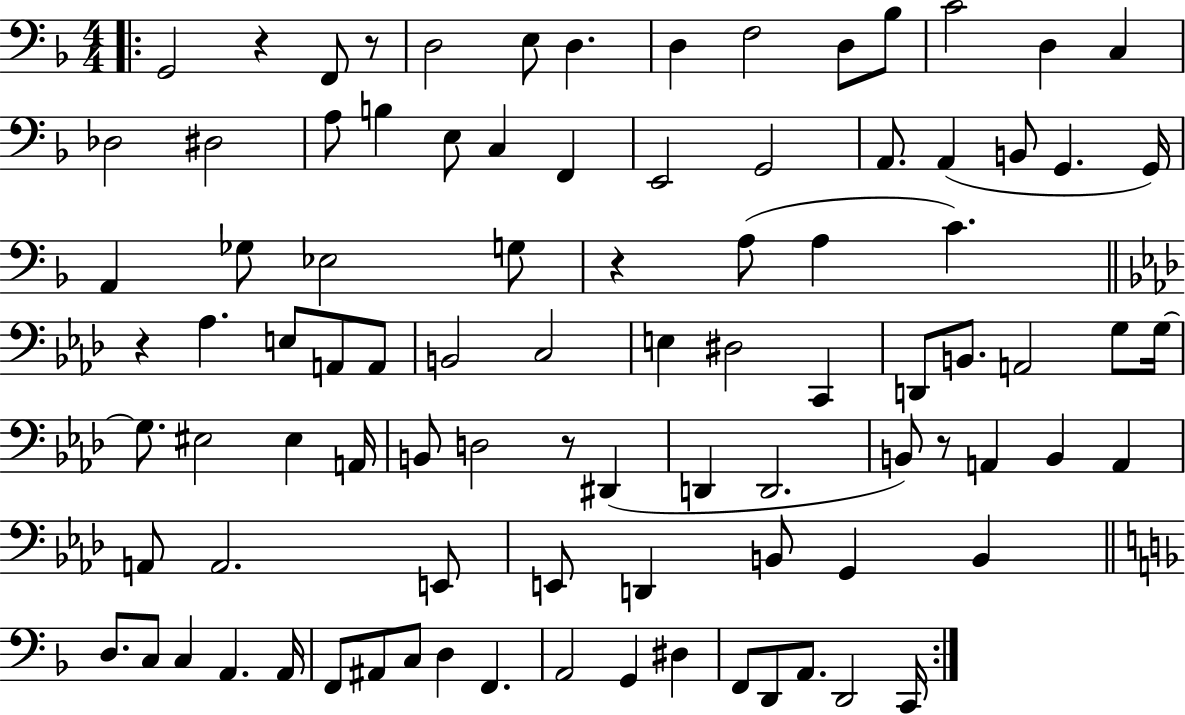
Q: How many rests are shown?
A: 6